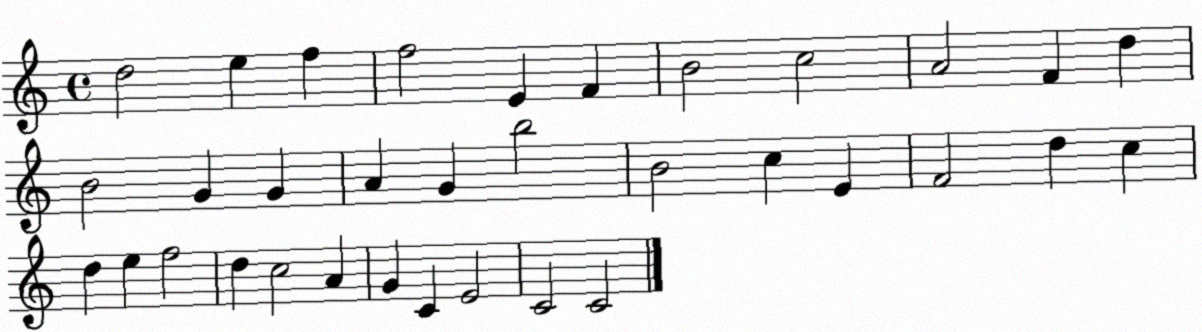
X:1
T:
M:C
L:1/8
K:C
d4 e2 f2 | f4 E2 F2 | B4 c4 | A4 F2 d2 |
B4 G2 G2 | A2 G2 b4 | B4 c2 E2 | F4 d2 c2 |
d2 e2 f4 | d2 c4 A2 | G2 C2 E4 | C4 C4 |]